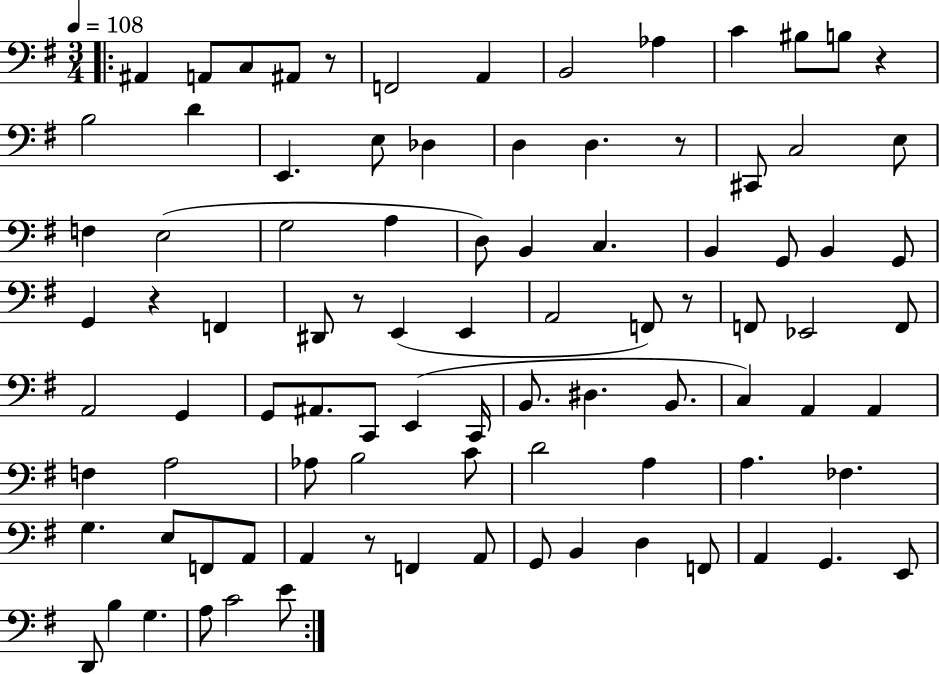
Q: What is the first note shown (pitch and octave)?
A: A#2